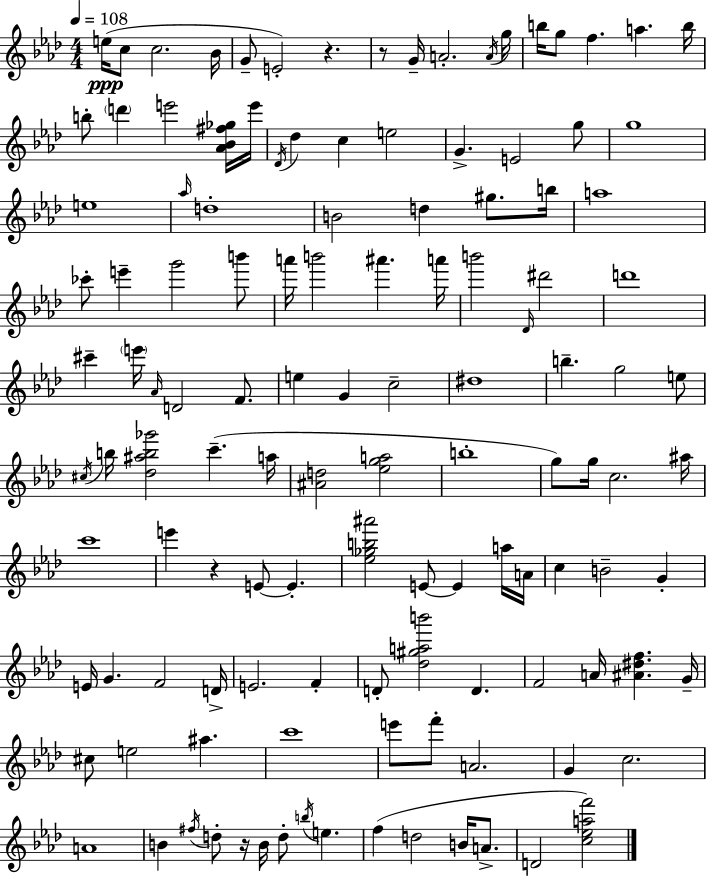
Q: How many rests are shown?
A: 4